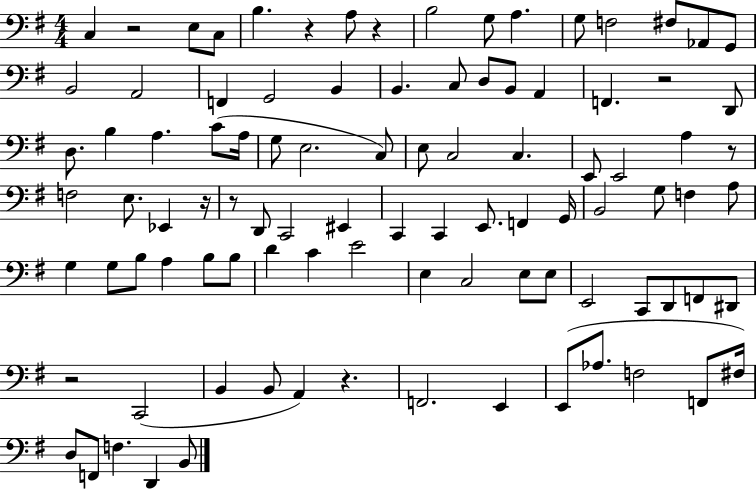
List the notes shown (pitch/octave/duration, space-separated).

C3/q R/h E3/e C3/e B3/q. R/q A3/e R/q B3/h G3/e A3/q. G3/e F3/h F#3/e Ab2/e G2/e B2/h A2/h F2/q G2/h B2/q B2/q. C3/e D3/e B2/e A2/q F2/q. R/h D2/e D3/e. B3/q A3/q. C4/e A3/s G3/e E3/h. C3/e E3/e C3/h C3/q. E2/e E2/h A3/q R/e F3/h E3/e. Eb2/q R/s R/e D2/e C2/h E#2/q C2/q C2/q E2/e. F2/q G2/s B2/h G3/e F3/q A3/e G3/q G3/e B3/e A3/q B3/e B3/e D4/q C4/q E4/h E3/q C3/h E3/e E3/e E2/h C2/e D2/e F2/e D#2/e R/h C2/h B2/q B2/e A2/q R/q. F2/h. E2/q E2/e Ab3/e. F3/h F2/e F#3/s D3/e F2/e F3/q. D2/q B2/e